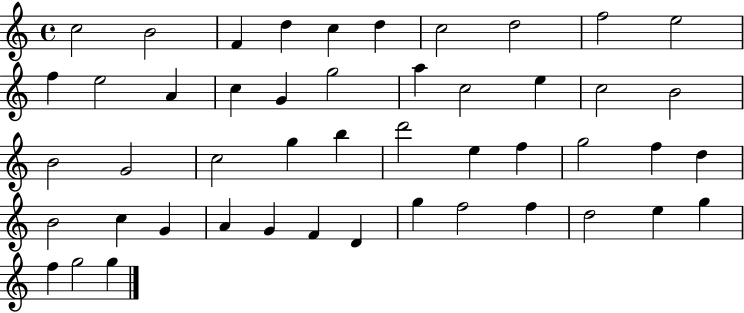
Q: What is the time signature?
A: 4/4